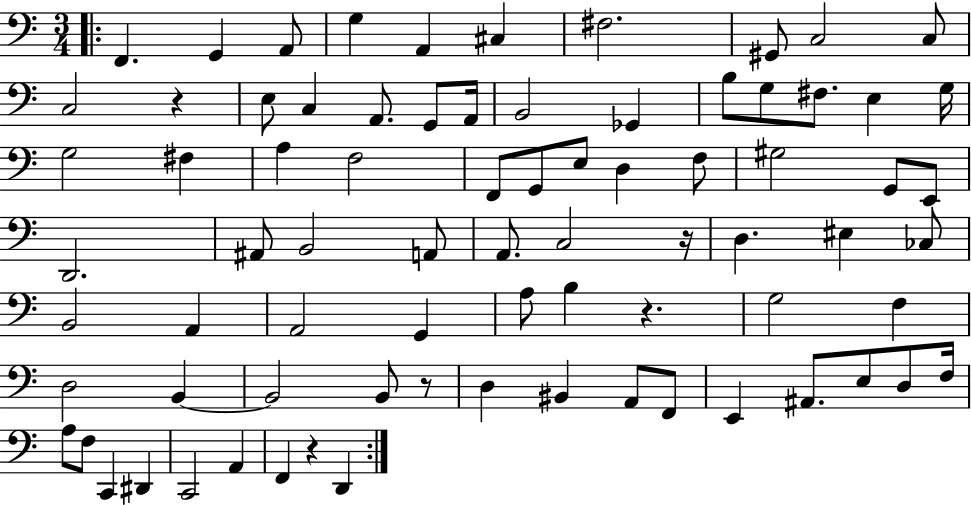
X:1
T:
M:3/4
L:1/8
K:C clef=bass
|: F,,3 G,,2 A,, | G,2 A,,2 ^C,2 | ^F,6 | ^G,, C,4 C, |
C,4 z2 | E, C,2 A,,3/2 G,, A,,/2 | B,,4 _G,,2 | B, G, ^F,3/2 E,2 G,/2 |
G,4 ^F,2 | A,2 F,4 | F,, G,, E, D,2 F, | ^G,4 =G,, E,, |
D,,6 | ^A,, B,,4 =A,, | A,,3/2 C,4 z/2 | D,3 ^E,2 _C, |
B,,4 A,,2 | A,,4 G,,2 | A, B,2 z3 | G,4 F,2 |
D,4 B,,2- | B,,4 B,, z | D,2 ^B,,2 A,, F,, | E,,2 ^A,,3/2 E, D, F,/2 |
A, F, C,,2 ^D,,2 | C,,4 A,,2 | F,,2 z2 D,,2 :|